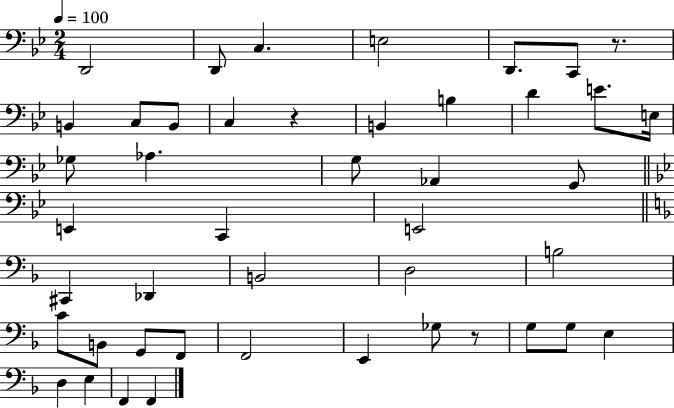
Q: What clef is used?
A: bass